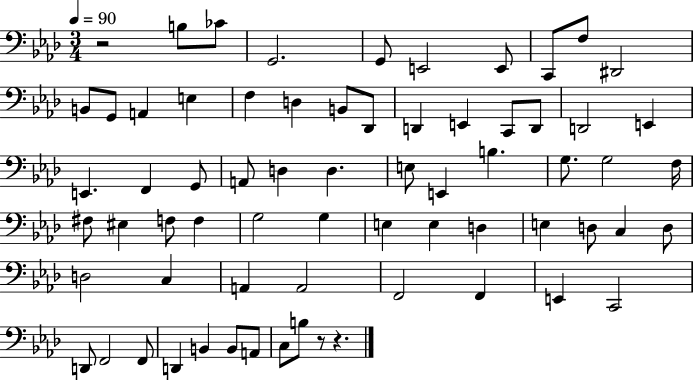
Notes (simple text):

R/h B3/e Cb4/e G2/h. G2/e E2/h E2/e C2/e F3/e D#2/h B2/e G2/e A2/q E3/q F3/q D3/q B2/e Db2/e D2/q E2/q C2/e D2/e D2/h E2/q E2/q. F2/q G2/e A2/e D3/q D3/q. E3/e E2/q B3/q. G3/e. G3/h F3/s F#3/e E#3/q F3/e F3/q G3/h G3/q E3/q E3/q D3/q E3/q D3/e C3/q D3/e D3/h C3/q A2/q A2/h F2/h F2/q E2/q C2/h D2/e F2/h F2/e D2/q B2/q B2/e A2/e C3/e B3/e R/e R/q.